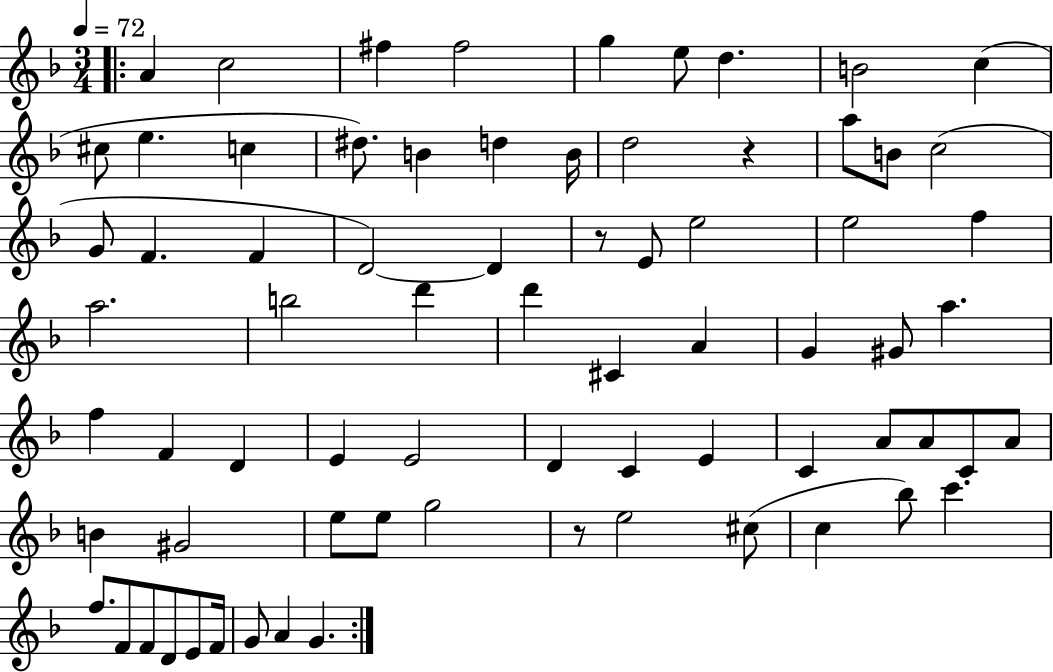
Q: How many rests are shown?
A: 3